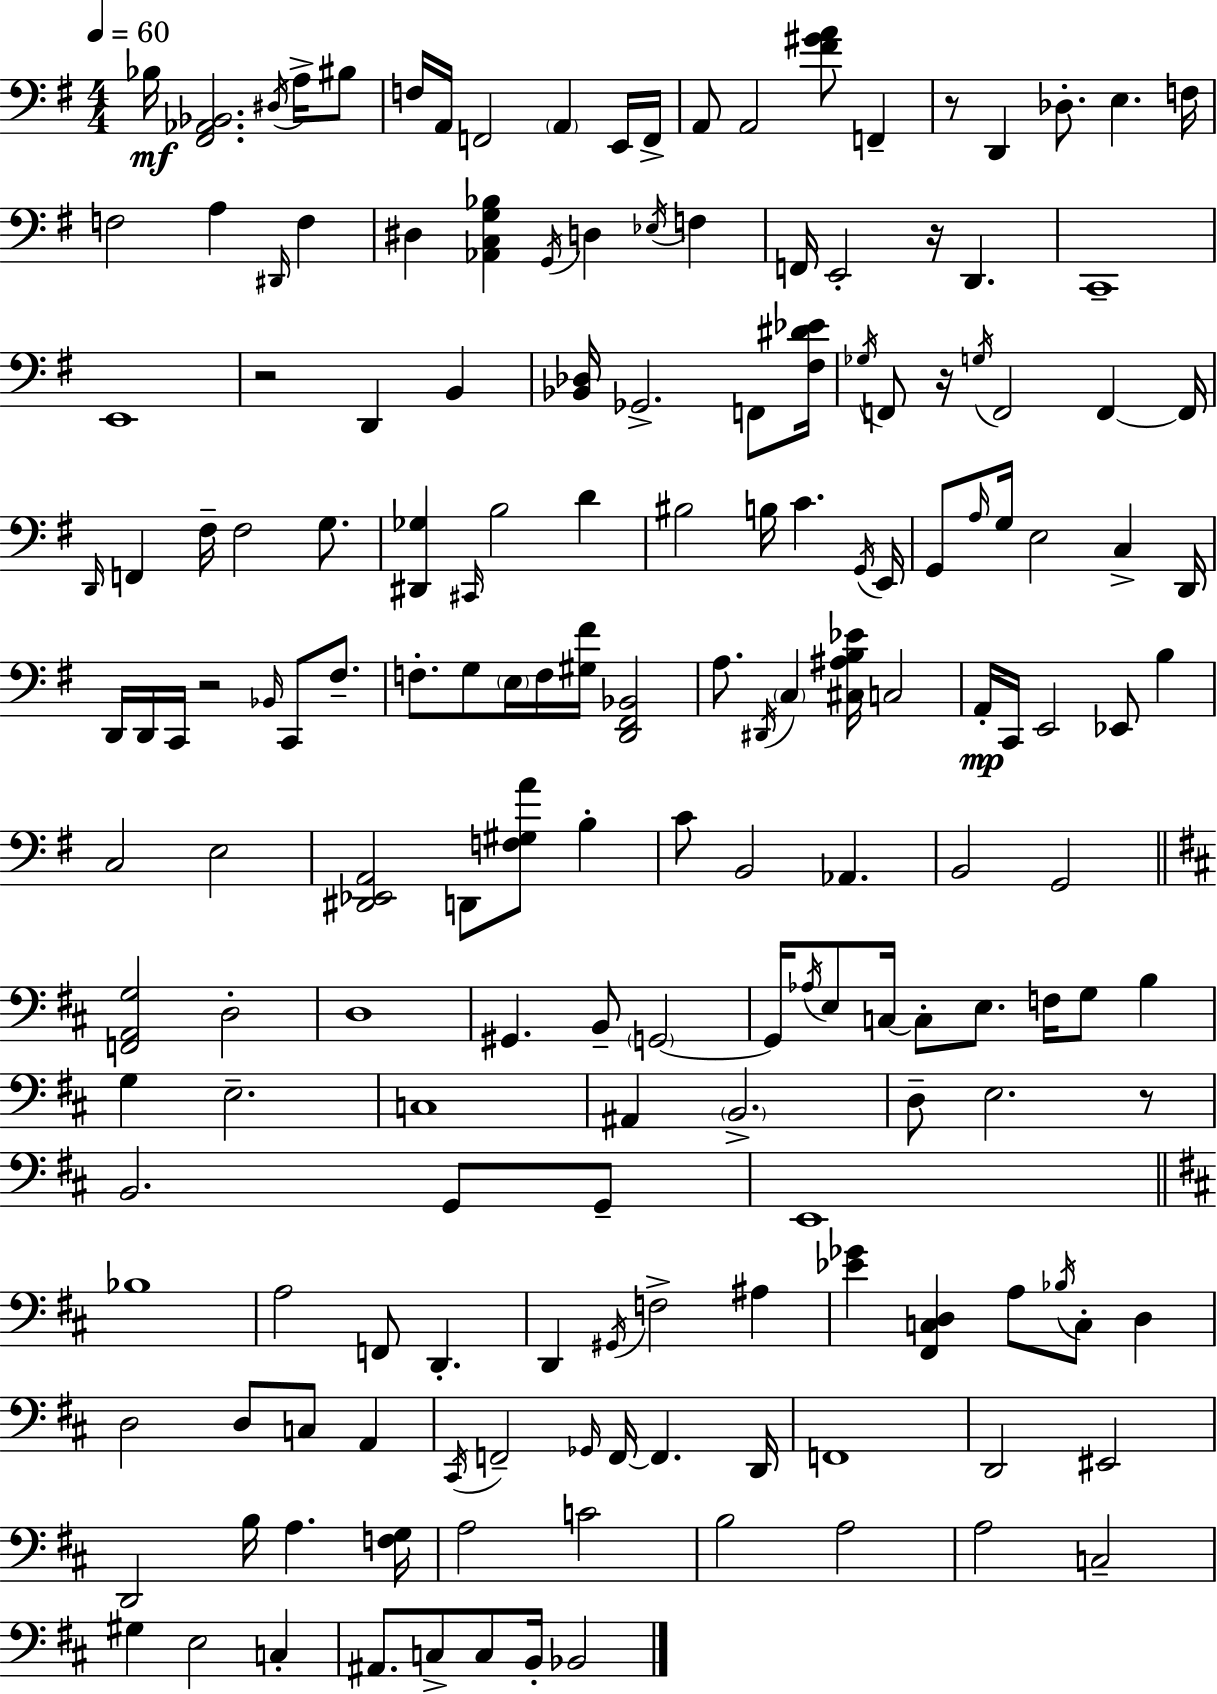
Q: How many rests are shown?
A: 6